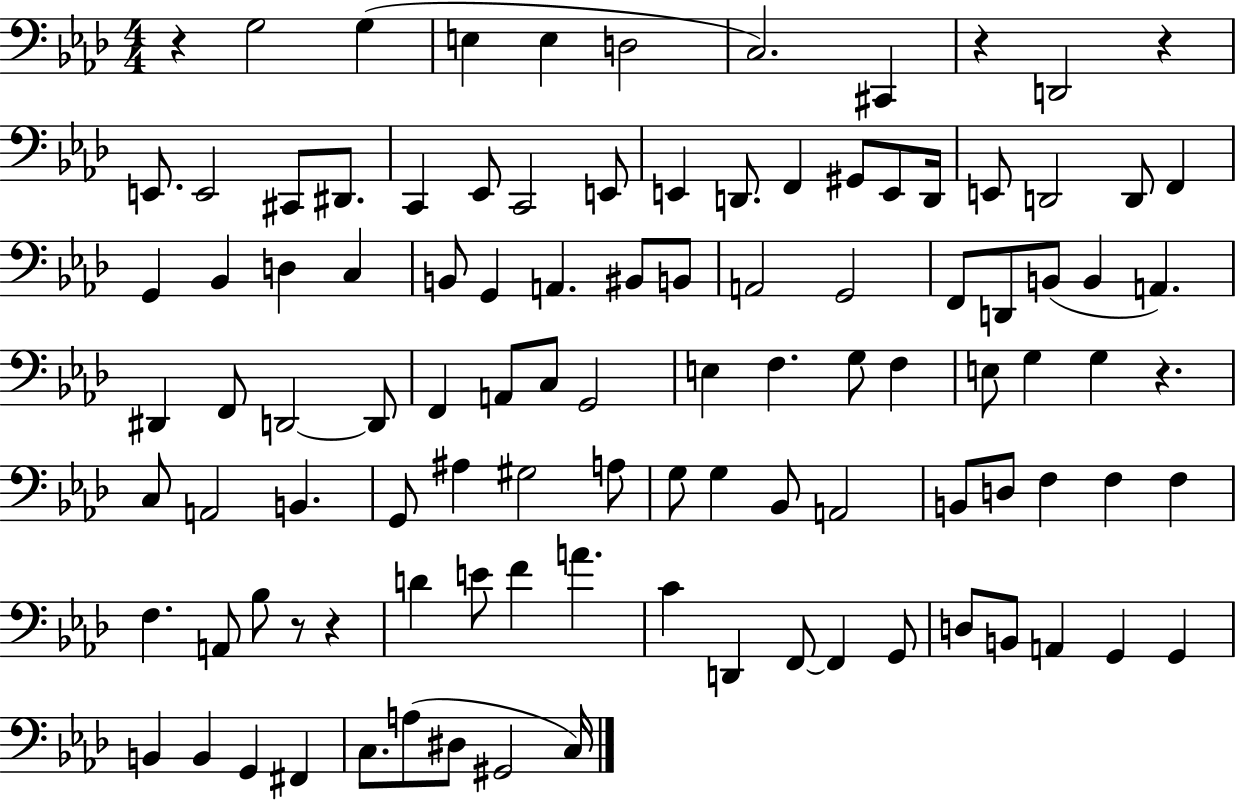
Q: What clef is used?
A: bass